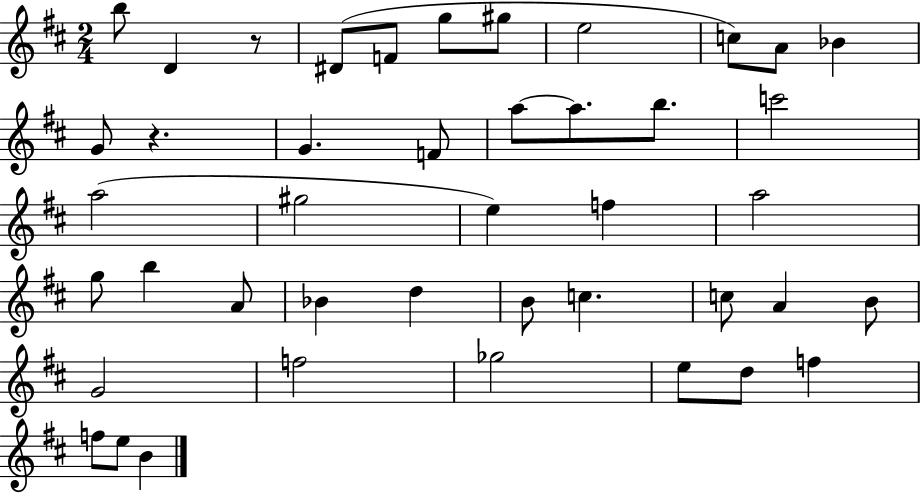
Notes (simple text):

B5/e D4/q R/e D#4/e F4/e G5/e G#5/e E5/h C5/e A4/e Bb4/q G4/e R/q. G4/q. F4/e A5/e A5/e. B5/e. C6/h A5/h G#5/h E5/q F5/q A5/h G5/e B5/q A4/e Bb4/q D5/q B4/e C5/q. C5/e A4/q B4/e G4/h F5/h Gb5/h E5/e D5/e F5/q F5/e E5/e B4/q